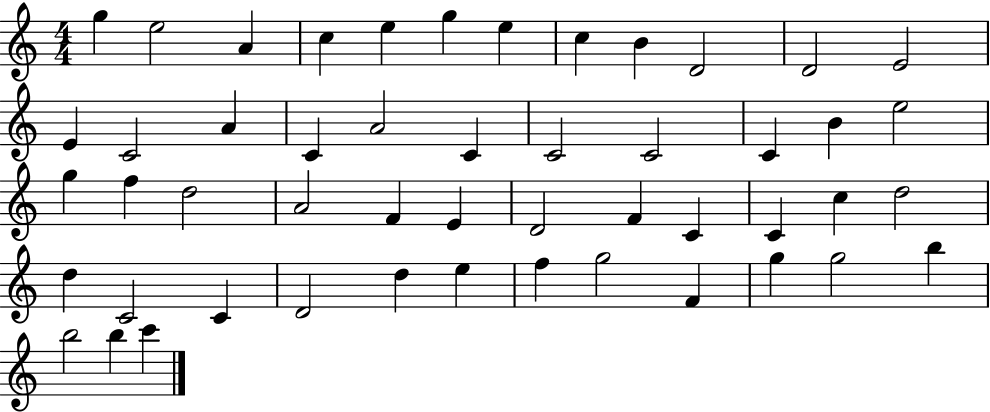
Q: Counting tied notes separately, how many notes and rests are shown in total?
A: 50